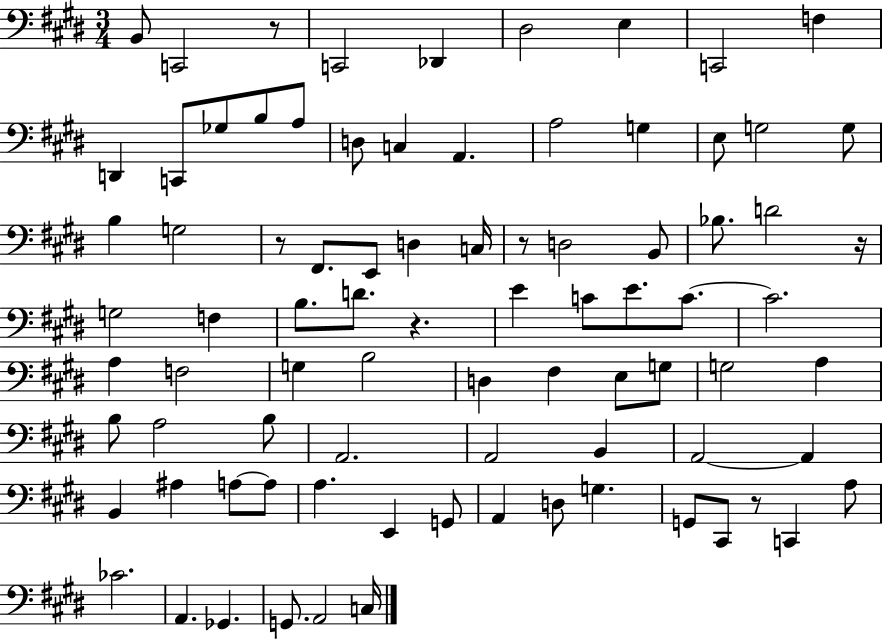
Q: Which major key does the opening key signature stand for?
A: E major